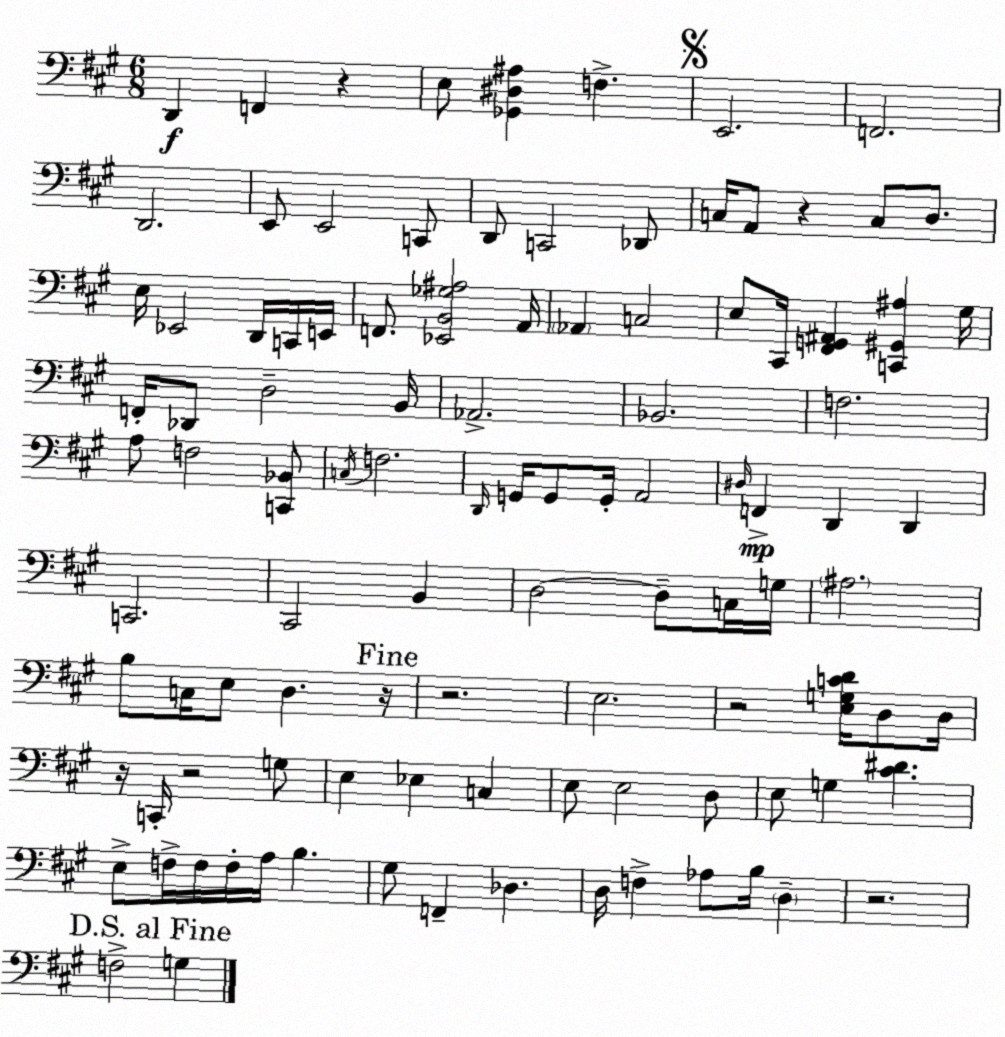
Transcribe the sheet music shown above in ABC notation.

X:1
T:
M:6/8
L:1/8
K:A clef=bass
!f!D,,2 =F,,2 z2 | E, [_G,,^D,^A,]2 !accent!=F,3 !segno!| E,,6 | =F,,6 |
D,,6 | E,, E,,4 =C,, | D,, =C,,4 _D,, | =C,/2 A,, z2 =C, D,3/2 |
E,/2 _E,,4 D,,/2 =C,,/2 =E,,/2 | =F,,3/2 [_E,,B,,_G,^A,]4 =A,,/2 | _A,,2 =C,4 | E, C,,/2 [F,,=G,,^A,,]2 [=C,,^G,,^A,]2 ^G,/2 |
.=F,,/2 _D,, !tenuto!=D,4 B,,/2 | !accent!_A,,6 | _B,,6 | =F,6 |
A, =F,4 [=C,,_B,,] | {/=C,/2} =F,6 | {D,,/2} =G,,/2 =G,, .=G,,/2 A,,4 | {^D,/2} !mp!!accent!=F,,2 =D,,2 =D,,2 |
=C,,6 | C,,4 B,,2 | D,4- !tenuto!D, =C,/2 =G,/2 | ^A,6 |
B, =C,/2 E, D,3 z/2 "^Fine"| z6 | E,6 | z4 [E,=G,=CD]/2 D, D,/2 |
z/2 .=C,,/2 z4 =G, | E,2 _E,2 =C,2 | E, E,4 D, | E, =G,2 [C^D]3 |
!accent!E, !accent!=F,/2 =F,/2 .=F,/2 A,/2 B,3 | G, !tenuto!=F,,2 _D,3 | D,/2 !accent!=F,2 _A, B,/2 !tenuto!D,2 | z6 |
!accent!=F,4 =G,2 "^D.S. al Fine"|]